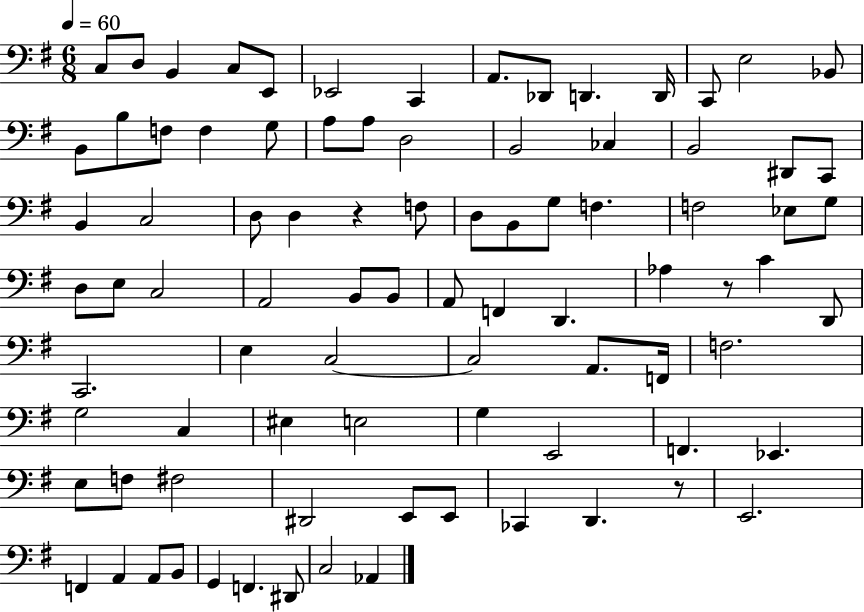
X:1
T:
M:6/8
L:1/8
Q:1/4=60
K:G clef=bass
C, D, B,,2 C, E,, | _E,,4 C,,2 | A,,3/2 _D,, =D,,3 =D,,/2 | C,, E,4 _B,, |
B,, B, =F, =F,2 G, | A, A, D,4 | B,,4 _C,2 | B,,4 ^D,, C,, |
B,,2 C,4 | D, D,2 z2 =F, | D, B,, G, =F,3 | =F,4 _E, G, |
D, E, C,4 | A,,4 B,, B,, | A,, =F,,2 D,,3 | _A,2 z C2 D,, |
C,,6 | E,2 C,4- | C,4 A,,3/2 =F,,/2 | =F,6 |
G,4 C,2 | ^E,2 =E,4 | G,2 E,,4 | =F,,3 _E,,3 |
E, =F, ^F,4 | ^D,,4 E,, E,, | _C,,2 D,,3 z | E,,6 |
=F,,2 A,,2 A,, B,, | G,,2 =F,,3 ^D,, | C,4 _A,,2 |]